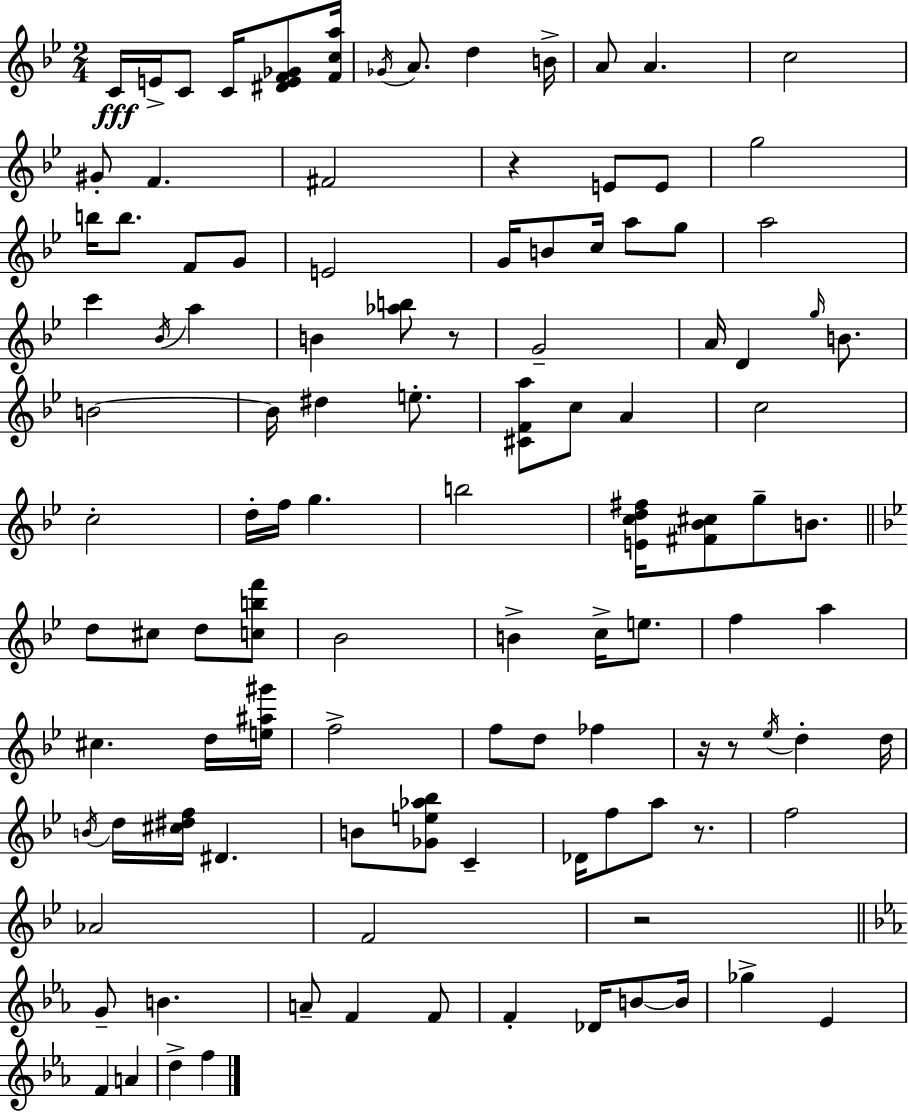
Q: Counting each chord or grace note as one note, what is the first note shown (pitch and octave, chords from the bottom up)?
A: C4